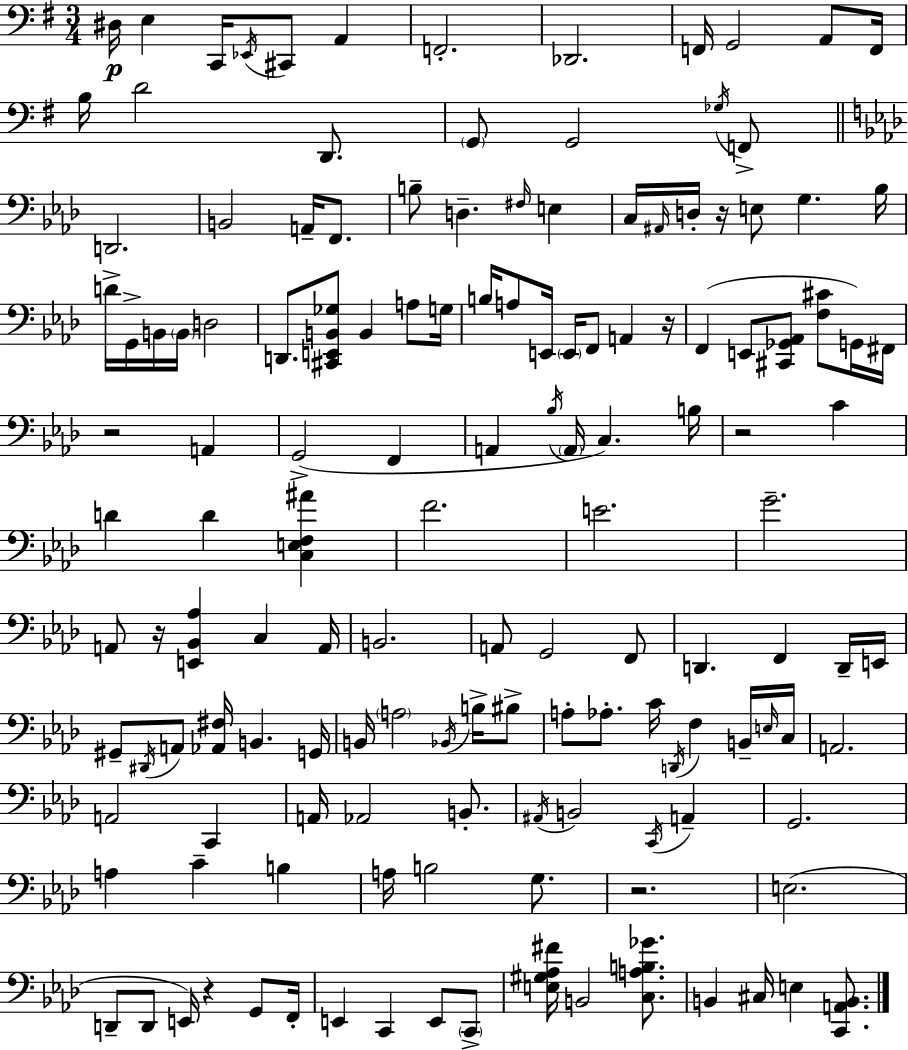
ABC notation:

X:1
T:
M:3/4
L:1/8
K:G clef=bass
!p!^D,/2 E,2 C,,/2 {/_E,,/2} ^C,, A,,2 | .=F,,6 | _D,,6 | =F,,/2 G,,4 A,, =F,,/2 |
B,/2 D4 D,,3/2 | G,, G,,4 {/_G,/2} !accent!=F,, ||
K:Fm clef=bass
=D,,6 | =B,,4 !tenuto!=A,,/2 F,,3/2 | !tenuto!=B, !tenuto!=D,3 {^F,/2} =E,2 | C,/2 {^A,,/2} .=D,/2 z/2 =E, G,3 B,/2 |
!accent!=D/2 !accent!G,,/2 =B,,/2 =B,,/2 =D,4 | =D,,3/2 [^C,,=E,,=B,,_G,] =B,,2 =A, =G,/2 | =B,/2 =A, =E,,/2 =E,,/2 F,, =A,,2 z/2 | (F,,2 =E,, [^C,,_G,,A,,] [F,^C] =G,,/2) ^F,,/2 |
z4 =A,,2 | (!accent!G,,4 F,,2 | =A,,2 {/B,/2} =A,,/2 C,3) =B,/2 | z4 C2 |
=D2 =D2 [C,=E,F,^A]2 | F6 | =E6 | !tenuto!G6 |
=A,, z/2 [=E,,B,,_A,]2 C,2 =A,,/2 | =B,,6 | =A,, G,,4 F,, | =D,,3 F,,2 !tenuto!=D,,/2 =E,,/2 |
!tenuto!^G,, {/^D,,/2} =A,, [_A,,^F,]/2 =B,,3 =G,,/2 | =B,,/2 =A,4 {/_B,,/2} !accent!=B,/2 !accent!^B, | .=A, ._A,3/2 C/2 {/=D,,/2} F,2 !tenuto!=B,,/2 {=E,/2} C,/2 | =A,,6 |
=A,,4 C,,2 | =A,,/2 _A,,4 .=B,,3/2 | {/^A,,/2} =B,,4 {/C,,/2} !tenuto!=A,,2 | G,,6 |
=A,2 !tenuto!C2 =B,2 | =A,/2 =B,4 G,3/2 | z6 | (=E,6 |
!tenuto!=D,, =D,, =E,,/2) z2 G,, .F,,/2 | =E,,2 C,,2 =E,, !accent!C,, | [=E,^G,A,^F]/2 =B,,4 [C,=A,=B,_G]3/2 | =B,,2 ^C,/2 =E,2 [=C,,=A,,=B,,]3/2 |]